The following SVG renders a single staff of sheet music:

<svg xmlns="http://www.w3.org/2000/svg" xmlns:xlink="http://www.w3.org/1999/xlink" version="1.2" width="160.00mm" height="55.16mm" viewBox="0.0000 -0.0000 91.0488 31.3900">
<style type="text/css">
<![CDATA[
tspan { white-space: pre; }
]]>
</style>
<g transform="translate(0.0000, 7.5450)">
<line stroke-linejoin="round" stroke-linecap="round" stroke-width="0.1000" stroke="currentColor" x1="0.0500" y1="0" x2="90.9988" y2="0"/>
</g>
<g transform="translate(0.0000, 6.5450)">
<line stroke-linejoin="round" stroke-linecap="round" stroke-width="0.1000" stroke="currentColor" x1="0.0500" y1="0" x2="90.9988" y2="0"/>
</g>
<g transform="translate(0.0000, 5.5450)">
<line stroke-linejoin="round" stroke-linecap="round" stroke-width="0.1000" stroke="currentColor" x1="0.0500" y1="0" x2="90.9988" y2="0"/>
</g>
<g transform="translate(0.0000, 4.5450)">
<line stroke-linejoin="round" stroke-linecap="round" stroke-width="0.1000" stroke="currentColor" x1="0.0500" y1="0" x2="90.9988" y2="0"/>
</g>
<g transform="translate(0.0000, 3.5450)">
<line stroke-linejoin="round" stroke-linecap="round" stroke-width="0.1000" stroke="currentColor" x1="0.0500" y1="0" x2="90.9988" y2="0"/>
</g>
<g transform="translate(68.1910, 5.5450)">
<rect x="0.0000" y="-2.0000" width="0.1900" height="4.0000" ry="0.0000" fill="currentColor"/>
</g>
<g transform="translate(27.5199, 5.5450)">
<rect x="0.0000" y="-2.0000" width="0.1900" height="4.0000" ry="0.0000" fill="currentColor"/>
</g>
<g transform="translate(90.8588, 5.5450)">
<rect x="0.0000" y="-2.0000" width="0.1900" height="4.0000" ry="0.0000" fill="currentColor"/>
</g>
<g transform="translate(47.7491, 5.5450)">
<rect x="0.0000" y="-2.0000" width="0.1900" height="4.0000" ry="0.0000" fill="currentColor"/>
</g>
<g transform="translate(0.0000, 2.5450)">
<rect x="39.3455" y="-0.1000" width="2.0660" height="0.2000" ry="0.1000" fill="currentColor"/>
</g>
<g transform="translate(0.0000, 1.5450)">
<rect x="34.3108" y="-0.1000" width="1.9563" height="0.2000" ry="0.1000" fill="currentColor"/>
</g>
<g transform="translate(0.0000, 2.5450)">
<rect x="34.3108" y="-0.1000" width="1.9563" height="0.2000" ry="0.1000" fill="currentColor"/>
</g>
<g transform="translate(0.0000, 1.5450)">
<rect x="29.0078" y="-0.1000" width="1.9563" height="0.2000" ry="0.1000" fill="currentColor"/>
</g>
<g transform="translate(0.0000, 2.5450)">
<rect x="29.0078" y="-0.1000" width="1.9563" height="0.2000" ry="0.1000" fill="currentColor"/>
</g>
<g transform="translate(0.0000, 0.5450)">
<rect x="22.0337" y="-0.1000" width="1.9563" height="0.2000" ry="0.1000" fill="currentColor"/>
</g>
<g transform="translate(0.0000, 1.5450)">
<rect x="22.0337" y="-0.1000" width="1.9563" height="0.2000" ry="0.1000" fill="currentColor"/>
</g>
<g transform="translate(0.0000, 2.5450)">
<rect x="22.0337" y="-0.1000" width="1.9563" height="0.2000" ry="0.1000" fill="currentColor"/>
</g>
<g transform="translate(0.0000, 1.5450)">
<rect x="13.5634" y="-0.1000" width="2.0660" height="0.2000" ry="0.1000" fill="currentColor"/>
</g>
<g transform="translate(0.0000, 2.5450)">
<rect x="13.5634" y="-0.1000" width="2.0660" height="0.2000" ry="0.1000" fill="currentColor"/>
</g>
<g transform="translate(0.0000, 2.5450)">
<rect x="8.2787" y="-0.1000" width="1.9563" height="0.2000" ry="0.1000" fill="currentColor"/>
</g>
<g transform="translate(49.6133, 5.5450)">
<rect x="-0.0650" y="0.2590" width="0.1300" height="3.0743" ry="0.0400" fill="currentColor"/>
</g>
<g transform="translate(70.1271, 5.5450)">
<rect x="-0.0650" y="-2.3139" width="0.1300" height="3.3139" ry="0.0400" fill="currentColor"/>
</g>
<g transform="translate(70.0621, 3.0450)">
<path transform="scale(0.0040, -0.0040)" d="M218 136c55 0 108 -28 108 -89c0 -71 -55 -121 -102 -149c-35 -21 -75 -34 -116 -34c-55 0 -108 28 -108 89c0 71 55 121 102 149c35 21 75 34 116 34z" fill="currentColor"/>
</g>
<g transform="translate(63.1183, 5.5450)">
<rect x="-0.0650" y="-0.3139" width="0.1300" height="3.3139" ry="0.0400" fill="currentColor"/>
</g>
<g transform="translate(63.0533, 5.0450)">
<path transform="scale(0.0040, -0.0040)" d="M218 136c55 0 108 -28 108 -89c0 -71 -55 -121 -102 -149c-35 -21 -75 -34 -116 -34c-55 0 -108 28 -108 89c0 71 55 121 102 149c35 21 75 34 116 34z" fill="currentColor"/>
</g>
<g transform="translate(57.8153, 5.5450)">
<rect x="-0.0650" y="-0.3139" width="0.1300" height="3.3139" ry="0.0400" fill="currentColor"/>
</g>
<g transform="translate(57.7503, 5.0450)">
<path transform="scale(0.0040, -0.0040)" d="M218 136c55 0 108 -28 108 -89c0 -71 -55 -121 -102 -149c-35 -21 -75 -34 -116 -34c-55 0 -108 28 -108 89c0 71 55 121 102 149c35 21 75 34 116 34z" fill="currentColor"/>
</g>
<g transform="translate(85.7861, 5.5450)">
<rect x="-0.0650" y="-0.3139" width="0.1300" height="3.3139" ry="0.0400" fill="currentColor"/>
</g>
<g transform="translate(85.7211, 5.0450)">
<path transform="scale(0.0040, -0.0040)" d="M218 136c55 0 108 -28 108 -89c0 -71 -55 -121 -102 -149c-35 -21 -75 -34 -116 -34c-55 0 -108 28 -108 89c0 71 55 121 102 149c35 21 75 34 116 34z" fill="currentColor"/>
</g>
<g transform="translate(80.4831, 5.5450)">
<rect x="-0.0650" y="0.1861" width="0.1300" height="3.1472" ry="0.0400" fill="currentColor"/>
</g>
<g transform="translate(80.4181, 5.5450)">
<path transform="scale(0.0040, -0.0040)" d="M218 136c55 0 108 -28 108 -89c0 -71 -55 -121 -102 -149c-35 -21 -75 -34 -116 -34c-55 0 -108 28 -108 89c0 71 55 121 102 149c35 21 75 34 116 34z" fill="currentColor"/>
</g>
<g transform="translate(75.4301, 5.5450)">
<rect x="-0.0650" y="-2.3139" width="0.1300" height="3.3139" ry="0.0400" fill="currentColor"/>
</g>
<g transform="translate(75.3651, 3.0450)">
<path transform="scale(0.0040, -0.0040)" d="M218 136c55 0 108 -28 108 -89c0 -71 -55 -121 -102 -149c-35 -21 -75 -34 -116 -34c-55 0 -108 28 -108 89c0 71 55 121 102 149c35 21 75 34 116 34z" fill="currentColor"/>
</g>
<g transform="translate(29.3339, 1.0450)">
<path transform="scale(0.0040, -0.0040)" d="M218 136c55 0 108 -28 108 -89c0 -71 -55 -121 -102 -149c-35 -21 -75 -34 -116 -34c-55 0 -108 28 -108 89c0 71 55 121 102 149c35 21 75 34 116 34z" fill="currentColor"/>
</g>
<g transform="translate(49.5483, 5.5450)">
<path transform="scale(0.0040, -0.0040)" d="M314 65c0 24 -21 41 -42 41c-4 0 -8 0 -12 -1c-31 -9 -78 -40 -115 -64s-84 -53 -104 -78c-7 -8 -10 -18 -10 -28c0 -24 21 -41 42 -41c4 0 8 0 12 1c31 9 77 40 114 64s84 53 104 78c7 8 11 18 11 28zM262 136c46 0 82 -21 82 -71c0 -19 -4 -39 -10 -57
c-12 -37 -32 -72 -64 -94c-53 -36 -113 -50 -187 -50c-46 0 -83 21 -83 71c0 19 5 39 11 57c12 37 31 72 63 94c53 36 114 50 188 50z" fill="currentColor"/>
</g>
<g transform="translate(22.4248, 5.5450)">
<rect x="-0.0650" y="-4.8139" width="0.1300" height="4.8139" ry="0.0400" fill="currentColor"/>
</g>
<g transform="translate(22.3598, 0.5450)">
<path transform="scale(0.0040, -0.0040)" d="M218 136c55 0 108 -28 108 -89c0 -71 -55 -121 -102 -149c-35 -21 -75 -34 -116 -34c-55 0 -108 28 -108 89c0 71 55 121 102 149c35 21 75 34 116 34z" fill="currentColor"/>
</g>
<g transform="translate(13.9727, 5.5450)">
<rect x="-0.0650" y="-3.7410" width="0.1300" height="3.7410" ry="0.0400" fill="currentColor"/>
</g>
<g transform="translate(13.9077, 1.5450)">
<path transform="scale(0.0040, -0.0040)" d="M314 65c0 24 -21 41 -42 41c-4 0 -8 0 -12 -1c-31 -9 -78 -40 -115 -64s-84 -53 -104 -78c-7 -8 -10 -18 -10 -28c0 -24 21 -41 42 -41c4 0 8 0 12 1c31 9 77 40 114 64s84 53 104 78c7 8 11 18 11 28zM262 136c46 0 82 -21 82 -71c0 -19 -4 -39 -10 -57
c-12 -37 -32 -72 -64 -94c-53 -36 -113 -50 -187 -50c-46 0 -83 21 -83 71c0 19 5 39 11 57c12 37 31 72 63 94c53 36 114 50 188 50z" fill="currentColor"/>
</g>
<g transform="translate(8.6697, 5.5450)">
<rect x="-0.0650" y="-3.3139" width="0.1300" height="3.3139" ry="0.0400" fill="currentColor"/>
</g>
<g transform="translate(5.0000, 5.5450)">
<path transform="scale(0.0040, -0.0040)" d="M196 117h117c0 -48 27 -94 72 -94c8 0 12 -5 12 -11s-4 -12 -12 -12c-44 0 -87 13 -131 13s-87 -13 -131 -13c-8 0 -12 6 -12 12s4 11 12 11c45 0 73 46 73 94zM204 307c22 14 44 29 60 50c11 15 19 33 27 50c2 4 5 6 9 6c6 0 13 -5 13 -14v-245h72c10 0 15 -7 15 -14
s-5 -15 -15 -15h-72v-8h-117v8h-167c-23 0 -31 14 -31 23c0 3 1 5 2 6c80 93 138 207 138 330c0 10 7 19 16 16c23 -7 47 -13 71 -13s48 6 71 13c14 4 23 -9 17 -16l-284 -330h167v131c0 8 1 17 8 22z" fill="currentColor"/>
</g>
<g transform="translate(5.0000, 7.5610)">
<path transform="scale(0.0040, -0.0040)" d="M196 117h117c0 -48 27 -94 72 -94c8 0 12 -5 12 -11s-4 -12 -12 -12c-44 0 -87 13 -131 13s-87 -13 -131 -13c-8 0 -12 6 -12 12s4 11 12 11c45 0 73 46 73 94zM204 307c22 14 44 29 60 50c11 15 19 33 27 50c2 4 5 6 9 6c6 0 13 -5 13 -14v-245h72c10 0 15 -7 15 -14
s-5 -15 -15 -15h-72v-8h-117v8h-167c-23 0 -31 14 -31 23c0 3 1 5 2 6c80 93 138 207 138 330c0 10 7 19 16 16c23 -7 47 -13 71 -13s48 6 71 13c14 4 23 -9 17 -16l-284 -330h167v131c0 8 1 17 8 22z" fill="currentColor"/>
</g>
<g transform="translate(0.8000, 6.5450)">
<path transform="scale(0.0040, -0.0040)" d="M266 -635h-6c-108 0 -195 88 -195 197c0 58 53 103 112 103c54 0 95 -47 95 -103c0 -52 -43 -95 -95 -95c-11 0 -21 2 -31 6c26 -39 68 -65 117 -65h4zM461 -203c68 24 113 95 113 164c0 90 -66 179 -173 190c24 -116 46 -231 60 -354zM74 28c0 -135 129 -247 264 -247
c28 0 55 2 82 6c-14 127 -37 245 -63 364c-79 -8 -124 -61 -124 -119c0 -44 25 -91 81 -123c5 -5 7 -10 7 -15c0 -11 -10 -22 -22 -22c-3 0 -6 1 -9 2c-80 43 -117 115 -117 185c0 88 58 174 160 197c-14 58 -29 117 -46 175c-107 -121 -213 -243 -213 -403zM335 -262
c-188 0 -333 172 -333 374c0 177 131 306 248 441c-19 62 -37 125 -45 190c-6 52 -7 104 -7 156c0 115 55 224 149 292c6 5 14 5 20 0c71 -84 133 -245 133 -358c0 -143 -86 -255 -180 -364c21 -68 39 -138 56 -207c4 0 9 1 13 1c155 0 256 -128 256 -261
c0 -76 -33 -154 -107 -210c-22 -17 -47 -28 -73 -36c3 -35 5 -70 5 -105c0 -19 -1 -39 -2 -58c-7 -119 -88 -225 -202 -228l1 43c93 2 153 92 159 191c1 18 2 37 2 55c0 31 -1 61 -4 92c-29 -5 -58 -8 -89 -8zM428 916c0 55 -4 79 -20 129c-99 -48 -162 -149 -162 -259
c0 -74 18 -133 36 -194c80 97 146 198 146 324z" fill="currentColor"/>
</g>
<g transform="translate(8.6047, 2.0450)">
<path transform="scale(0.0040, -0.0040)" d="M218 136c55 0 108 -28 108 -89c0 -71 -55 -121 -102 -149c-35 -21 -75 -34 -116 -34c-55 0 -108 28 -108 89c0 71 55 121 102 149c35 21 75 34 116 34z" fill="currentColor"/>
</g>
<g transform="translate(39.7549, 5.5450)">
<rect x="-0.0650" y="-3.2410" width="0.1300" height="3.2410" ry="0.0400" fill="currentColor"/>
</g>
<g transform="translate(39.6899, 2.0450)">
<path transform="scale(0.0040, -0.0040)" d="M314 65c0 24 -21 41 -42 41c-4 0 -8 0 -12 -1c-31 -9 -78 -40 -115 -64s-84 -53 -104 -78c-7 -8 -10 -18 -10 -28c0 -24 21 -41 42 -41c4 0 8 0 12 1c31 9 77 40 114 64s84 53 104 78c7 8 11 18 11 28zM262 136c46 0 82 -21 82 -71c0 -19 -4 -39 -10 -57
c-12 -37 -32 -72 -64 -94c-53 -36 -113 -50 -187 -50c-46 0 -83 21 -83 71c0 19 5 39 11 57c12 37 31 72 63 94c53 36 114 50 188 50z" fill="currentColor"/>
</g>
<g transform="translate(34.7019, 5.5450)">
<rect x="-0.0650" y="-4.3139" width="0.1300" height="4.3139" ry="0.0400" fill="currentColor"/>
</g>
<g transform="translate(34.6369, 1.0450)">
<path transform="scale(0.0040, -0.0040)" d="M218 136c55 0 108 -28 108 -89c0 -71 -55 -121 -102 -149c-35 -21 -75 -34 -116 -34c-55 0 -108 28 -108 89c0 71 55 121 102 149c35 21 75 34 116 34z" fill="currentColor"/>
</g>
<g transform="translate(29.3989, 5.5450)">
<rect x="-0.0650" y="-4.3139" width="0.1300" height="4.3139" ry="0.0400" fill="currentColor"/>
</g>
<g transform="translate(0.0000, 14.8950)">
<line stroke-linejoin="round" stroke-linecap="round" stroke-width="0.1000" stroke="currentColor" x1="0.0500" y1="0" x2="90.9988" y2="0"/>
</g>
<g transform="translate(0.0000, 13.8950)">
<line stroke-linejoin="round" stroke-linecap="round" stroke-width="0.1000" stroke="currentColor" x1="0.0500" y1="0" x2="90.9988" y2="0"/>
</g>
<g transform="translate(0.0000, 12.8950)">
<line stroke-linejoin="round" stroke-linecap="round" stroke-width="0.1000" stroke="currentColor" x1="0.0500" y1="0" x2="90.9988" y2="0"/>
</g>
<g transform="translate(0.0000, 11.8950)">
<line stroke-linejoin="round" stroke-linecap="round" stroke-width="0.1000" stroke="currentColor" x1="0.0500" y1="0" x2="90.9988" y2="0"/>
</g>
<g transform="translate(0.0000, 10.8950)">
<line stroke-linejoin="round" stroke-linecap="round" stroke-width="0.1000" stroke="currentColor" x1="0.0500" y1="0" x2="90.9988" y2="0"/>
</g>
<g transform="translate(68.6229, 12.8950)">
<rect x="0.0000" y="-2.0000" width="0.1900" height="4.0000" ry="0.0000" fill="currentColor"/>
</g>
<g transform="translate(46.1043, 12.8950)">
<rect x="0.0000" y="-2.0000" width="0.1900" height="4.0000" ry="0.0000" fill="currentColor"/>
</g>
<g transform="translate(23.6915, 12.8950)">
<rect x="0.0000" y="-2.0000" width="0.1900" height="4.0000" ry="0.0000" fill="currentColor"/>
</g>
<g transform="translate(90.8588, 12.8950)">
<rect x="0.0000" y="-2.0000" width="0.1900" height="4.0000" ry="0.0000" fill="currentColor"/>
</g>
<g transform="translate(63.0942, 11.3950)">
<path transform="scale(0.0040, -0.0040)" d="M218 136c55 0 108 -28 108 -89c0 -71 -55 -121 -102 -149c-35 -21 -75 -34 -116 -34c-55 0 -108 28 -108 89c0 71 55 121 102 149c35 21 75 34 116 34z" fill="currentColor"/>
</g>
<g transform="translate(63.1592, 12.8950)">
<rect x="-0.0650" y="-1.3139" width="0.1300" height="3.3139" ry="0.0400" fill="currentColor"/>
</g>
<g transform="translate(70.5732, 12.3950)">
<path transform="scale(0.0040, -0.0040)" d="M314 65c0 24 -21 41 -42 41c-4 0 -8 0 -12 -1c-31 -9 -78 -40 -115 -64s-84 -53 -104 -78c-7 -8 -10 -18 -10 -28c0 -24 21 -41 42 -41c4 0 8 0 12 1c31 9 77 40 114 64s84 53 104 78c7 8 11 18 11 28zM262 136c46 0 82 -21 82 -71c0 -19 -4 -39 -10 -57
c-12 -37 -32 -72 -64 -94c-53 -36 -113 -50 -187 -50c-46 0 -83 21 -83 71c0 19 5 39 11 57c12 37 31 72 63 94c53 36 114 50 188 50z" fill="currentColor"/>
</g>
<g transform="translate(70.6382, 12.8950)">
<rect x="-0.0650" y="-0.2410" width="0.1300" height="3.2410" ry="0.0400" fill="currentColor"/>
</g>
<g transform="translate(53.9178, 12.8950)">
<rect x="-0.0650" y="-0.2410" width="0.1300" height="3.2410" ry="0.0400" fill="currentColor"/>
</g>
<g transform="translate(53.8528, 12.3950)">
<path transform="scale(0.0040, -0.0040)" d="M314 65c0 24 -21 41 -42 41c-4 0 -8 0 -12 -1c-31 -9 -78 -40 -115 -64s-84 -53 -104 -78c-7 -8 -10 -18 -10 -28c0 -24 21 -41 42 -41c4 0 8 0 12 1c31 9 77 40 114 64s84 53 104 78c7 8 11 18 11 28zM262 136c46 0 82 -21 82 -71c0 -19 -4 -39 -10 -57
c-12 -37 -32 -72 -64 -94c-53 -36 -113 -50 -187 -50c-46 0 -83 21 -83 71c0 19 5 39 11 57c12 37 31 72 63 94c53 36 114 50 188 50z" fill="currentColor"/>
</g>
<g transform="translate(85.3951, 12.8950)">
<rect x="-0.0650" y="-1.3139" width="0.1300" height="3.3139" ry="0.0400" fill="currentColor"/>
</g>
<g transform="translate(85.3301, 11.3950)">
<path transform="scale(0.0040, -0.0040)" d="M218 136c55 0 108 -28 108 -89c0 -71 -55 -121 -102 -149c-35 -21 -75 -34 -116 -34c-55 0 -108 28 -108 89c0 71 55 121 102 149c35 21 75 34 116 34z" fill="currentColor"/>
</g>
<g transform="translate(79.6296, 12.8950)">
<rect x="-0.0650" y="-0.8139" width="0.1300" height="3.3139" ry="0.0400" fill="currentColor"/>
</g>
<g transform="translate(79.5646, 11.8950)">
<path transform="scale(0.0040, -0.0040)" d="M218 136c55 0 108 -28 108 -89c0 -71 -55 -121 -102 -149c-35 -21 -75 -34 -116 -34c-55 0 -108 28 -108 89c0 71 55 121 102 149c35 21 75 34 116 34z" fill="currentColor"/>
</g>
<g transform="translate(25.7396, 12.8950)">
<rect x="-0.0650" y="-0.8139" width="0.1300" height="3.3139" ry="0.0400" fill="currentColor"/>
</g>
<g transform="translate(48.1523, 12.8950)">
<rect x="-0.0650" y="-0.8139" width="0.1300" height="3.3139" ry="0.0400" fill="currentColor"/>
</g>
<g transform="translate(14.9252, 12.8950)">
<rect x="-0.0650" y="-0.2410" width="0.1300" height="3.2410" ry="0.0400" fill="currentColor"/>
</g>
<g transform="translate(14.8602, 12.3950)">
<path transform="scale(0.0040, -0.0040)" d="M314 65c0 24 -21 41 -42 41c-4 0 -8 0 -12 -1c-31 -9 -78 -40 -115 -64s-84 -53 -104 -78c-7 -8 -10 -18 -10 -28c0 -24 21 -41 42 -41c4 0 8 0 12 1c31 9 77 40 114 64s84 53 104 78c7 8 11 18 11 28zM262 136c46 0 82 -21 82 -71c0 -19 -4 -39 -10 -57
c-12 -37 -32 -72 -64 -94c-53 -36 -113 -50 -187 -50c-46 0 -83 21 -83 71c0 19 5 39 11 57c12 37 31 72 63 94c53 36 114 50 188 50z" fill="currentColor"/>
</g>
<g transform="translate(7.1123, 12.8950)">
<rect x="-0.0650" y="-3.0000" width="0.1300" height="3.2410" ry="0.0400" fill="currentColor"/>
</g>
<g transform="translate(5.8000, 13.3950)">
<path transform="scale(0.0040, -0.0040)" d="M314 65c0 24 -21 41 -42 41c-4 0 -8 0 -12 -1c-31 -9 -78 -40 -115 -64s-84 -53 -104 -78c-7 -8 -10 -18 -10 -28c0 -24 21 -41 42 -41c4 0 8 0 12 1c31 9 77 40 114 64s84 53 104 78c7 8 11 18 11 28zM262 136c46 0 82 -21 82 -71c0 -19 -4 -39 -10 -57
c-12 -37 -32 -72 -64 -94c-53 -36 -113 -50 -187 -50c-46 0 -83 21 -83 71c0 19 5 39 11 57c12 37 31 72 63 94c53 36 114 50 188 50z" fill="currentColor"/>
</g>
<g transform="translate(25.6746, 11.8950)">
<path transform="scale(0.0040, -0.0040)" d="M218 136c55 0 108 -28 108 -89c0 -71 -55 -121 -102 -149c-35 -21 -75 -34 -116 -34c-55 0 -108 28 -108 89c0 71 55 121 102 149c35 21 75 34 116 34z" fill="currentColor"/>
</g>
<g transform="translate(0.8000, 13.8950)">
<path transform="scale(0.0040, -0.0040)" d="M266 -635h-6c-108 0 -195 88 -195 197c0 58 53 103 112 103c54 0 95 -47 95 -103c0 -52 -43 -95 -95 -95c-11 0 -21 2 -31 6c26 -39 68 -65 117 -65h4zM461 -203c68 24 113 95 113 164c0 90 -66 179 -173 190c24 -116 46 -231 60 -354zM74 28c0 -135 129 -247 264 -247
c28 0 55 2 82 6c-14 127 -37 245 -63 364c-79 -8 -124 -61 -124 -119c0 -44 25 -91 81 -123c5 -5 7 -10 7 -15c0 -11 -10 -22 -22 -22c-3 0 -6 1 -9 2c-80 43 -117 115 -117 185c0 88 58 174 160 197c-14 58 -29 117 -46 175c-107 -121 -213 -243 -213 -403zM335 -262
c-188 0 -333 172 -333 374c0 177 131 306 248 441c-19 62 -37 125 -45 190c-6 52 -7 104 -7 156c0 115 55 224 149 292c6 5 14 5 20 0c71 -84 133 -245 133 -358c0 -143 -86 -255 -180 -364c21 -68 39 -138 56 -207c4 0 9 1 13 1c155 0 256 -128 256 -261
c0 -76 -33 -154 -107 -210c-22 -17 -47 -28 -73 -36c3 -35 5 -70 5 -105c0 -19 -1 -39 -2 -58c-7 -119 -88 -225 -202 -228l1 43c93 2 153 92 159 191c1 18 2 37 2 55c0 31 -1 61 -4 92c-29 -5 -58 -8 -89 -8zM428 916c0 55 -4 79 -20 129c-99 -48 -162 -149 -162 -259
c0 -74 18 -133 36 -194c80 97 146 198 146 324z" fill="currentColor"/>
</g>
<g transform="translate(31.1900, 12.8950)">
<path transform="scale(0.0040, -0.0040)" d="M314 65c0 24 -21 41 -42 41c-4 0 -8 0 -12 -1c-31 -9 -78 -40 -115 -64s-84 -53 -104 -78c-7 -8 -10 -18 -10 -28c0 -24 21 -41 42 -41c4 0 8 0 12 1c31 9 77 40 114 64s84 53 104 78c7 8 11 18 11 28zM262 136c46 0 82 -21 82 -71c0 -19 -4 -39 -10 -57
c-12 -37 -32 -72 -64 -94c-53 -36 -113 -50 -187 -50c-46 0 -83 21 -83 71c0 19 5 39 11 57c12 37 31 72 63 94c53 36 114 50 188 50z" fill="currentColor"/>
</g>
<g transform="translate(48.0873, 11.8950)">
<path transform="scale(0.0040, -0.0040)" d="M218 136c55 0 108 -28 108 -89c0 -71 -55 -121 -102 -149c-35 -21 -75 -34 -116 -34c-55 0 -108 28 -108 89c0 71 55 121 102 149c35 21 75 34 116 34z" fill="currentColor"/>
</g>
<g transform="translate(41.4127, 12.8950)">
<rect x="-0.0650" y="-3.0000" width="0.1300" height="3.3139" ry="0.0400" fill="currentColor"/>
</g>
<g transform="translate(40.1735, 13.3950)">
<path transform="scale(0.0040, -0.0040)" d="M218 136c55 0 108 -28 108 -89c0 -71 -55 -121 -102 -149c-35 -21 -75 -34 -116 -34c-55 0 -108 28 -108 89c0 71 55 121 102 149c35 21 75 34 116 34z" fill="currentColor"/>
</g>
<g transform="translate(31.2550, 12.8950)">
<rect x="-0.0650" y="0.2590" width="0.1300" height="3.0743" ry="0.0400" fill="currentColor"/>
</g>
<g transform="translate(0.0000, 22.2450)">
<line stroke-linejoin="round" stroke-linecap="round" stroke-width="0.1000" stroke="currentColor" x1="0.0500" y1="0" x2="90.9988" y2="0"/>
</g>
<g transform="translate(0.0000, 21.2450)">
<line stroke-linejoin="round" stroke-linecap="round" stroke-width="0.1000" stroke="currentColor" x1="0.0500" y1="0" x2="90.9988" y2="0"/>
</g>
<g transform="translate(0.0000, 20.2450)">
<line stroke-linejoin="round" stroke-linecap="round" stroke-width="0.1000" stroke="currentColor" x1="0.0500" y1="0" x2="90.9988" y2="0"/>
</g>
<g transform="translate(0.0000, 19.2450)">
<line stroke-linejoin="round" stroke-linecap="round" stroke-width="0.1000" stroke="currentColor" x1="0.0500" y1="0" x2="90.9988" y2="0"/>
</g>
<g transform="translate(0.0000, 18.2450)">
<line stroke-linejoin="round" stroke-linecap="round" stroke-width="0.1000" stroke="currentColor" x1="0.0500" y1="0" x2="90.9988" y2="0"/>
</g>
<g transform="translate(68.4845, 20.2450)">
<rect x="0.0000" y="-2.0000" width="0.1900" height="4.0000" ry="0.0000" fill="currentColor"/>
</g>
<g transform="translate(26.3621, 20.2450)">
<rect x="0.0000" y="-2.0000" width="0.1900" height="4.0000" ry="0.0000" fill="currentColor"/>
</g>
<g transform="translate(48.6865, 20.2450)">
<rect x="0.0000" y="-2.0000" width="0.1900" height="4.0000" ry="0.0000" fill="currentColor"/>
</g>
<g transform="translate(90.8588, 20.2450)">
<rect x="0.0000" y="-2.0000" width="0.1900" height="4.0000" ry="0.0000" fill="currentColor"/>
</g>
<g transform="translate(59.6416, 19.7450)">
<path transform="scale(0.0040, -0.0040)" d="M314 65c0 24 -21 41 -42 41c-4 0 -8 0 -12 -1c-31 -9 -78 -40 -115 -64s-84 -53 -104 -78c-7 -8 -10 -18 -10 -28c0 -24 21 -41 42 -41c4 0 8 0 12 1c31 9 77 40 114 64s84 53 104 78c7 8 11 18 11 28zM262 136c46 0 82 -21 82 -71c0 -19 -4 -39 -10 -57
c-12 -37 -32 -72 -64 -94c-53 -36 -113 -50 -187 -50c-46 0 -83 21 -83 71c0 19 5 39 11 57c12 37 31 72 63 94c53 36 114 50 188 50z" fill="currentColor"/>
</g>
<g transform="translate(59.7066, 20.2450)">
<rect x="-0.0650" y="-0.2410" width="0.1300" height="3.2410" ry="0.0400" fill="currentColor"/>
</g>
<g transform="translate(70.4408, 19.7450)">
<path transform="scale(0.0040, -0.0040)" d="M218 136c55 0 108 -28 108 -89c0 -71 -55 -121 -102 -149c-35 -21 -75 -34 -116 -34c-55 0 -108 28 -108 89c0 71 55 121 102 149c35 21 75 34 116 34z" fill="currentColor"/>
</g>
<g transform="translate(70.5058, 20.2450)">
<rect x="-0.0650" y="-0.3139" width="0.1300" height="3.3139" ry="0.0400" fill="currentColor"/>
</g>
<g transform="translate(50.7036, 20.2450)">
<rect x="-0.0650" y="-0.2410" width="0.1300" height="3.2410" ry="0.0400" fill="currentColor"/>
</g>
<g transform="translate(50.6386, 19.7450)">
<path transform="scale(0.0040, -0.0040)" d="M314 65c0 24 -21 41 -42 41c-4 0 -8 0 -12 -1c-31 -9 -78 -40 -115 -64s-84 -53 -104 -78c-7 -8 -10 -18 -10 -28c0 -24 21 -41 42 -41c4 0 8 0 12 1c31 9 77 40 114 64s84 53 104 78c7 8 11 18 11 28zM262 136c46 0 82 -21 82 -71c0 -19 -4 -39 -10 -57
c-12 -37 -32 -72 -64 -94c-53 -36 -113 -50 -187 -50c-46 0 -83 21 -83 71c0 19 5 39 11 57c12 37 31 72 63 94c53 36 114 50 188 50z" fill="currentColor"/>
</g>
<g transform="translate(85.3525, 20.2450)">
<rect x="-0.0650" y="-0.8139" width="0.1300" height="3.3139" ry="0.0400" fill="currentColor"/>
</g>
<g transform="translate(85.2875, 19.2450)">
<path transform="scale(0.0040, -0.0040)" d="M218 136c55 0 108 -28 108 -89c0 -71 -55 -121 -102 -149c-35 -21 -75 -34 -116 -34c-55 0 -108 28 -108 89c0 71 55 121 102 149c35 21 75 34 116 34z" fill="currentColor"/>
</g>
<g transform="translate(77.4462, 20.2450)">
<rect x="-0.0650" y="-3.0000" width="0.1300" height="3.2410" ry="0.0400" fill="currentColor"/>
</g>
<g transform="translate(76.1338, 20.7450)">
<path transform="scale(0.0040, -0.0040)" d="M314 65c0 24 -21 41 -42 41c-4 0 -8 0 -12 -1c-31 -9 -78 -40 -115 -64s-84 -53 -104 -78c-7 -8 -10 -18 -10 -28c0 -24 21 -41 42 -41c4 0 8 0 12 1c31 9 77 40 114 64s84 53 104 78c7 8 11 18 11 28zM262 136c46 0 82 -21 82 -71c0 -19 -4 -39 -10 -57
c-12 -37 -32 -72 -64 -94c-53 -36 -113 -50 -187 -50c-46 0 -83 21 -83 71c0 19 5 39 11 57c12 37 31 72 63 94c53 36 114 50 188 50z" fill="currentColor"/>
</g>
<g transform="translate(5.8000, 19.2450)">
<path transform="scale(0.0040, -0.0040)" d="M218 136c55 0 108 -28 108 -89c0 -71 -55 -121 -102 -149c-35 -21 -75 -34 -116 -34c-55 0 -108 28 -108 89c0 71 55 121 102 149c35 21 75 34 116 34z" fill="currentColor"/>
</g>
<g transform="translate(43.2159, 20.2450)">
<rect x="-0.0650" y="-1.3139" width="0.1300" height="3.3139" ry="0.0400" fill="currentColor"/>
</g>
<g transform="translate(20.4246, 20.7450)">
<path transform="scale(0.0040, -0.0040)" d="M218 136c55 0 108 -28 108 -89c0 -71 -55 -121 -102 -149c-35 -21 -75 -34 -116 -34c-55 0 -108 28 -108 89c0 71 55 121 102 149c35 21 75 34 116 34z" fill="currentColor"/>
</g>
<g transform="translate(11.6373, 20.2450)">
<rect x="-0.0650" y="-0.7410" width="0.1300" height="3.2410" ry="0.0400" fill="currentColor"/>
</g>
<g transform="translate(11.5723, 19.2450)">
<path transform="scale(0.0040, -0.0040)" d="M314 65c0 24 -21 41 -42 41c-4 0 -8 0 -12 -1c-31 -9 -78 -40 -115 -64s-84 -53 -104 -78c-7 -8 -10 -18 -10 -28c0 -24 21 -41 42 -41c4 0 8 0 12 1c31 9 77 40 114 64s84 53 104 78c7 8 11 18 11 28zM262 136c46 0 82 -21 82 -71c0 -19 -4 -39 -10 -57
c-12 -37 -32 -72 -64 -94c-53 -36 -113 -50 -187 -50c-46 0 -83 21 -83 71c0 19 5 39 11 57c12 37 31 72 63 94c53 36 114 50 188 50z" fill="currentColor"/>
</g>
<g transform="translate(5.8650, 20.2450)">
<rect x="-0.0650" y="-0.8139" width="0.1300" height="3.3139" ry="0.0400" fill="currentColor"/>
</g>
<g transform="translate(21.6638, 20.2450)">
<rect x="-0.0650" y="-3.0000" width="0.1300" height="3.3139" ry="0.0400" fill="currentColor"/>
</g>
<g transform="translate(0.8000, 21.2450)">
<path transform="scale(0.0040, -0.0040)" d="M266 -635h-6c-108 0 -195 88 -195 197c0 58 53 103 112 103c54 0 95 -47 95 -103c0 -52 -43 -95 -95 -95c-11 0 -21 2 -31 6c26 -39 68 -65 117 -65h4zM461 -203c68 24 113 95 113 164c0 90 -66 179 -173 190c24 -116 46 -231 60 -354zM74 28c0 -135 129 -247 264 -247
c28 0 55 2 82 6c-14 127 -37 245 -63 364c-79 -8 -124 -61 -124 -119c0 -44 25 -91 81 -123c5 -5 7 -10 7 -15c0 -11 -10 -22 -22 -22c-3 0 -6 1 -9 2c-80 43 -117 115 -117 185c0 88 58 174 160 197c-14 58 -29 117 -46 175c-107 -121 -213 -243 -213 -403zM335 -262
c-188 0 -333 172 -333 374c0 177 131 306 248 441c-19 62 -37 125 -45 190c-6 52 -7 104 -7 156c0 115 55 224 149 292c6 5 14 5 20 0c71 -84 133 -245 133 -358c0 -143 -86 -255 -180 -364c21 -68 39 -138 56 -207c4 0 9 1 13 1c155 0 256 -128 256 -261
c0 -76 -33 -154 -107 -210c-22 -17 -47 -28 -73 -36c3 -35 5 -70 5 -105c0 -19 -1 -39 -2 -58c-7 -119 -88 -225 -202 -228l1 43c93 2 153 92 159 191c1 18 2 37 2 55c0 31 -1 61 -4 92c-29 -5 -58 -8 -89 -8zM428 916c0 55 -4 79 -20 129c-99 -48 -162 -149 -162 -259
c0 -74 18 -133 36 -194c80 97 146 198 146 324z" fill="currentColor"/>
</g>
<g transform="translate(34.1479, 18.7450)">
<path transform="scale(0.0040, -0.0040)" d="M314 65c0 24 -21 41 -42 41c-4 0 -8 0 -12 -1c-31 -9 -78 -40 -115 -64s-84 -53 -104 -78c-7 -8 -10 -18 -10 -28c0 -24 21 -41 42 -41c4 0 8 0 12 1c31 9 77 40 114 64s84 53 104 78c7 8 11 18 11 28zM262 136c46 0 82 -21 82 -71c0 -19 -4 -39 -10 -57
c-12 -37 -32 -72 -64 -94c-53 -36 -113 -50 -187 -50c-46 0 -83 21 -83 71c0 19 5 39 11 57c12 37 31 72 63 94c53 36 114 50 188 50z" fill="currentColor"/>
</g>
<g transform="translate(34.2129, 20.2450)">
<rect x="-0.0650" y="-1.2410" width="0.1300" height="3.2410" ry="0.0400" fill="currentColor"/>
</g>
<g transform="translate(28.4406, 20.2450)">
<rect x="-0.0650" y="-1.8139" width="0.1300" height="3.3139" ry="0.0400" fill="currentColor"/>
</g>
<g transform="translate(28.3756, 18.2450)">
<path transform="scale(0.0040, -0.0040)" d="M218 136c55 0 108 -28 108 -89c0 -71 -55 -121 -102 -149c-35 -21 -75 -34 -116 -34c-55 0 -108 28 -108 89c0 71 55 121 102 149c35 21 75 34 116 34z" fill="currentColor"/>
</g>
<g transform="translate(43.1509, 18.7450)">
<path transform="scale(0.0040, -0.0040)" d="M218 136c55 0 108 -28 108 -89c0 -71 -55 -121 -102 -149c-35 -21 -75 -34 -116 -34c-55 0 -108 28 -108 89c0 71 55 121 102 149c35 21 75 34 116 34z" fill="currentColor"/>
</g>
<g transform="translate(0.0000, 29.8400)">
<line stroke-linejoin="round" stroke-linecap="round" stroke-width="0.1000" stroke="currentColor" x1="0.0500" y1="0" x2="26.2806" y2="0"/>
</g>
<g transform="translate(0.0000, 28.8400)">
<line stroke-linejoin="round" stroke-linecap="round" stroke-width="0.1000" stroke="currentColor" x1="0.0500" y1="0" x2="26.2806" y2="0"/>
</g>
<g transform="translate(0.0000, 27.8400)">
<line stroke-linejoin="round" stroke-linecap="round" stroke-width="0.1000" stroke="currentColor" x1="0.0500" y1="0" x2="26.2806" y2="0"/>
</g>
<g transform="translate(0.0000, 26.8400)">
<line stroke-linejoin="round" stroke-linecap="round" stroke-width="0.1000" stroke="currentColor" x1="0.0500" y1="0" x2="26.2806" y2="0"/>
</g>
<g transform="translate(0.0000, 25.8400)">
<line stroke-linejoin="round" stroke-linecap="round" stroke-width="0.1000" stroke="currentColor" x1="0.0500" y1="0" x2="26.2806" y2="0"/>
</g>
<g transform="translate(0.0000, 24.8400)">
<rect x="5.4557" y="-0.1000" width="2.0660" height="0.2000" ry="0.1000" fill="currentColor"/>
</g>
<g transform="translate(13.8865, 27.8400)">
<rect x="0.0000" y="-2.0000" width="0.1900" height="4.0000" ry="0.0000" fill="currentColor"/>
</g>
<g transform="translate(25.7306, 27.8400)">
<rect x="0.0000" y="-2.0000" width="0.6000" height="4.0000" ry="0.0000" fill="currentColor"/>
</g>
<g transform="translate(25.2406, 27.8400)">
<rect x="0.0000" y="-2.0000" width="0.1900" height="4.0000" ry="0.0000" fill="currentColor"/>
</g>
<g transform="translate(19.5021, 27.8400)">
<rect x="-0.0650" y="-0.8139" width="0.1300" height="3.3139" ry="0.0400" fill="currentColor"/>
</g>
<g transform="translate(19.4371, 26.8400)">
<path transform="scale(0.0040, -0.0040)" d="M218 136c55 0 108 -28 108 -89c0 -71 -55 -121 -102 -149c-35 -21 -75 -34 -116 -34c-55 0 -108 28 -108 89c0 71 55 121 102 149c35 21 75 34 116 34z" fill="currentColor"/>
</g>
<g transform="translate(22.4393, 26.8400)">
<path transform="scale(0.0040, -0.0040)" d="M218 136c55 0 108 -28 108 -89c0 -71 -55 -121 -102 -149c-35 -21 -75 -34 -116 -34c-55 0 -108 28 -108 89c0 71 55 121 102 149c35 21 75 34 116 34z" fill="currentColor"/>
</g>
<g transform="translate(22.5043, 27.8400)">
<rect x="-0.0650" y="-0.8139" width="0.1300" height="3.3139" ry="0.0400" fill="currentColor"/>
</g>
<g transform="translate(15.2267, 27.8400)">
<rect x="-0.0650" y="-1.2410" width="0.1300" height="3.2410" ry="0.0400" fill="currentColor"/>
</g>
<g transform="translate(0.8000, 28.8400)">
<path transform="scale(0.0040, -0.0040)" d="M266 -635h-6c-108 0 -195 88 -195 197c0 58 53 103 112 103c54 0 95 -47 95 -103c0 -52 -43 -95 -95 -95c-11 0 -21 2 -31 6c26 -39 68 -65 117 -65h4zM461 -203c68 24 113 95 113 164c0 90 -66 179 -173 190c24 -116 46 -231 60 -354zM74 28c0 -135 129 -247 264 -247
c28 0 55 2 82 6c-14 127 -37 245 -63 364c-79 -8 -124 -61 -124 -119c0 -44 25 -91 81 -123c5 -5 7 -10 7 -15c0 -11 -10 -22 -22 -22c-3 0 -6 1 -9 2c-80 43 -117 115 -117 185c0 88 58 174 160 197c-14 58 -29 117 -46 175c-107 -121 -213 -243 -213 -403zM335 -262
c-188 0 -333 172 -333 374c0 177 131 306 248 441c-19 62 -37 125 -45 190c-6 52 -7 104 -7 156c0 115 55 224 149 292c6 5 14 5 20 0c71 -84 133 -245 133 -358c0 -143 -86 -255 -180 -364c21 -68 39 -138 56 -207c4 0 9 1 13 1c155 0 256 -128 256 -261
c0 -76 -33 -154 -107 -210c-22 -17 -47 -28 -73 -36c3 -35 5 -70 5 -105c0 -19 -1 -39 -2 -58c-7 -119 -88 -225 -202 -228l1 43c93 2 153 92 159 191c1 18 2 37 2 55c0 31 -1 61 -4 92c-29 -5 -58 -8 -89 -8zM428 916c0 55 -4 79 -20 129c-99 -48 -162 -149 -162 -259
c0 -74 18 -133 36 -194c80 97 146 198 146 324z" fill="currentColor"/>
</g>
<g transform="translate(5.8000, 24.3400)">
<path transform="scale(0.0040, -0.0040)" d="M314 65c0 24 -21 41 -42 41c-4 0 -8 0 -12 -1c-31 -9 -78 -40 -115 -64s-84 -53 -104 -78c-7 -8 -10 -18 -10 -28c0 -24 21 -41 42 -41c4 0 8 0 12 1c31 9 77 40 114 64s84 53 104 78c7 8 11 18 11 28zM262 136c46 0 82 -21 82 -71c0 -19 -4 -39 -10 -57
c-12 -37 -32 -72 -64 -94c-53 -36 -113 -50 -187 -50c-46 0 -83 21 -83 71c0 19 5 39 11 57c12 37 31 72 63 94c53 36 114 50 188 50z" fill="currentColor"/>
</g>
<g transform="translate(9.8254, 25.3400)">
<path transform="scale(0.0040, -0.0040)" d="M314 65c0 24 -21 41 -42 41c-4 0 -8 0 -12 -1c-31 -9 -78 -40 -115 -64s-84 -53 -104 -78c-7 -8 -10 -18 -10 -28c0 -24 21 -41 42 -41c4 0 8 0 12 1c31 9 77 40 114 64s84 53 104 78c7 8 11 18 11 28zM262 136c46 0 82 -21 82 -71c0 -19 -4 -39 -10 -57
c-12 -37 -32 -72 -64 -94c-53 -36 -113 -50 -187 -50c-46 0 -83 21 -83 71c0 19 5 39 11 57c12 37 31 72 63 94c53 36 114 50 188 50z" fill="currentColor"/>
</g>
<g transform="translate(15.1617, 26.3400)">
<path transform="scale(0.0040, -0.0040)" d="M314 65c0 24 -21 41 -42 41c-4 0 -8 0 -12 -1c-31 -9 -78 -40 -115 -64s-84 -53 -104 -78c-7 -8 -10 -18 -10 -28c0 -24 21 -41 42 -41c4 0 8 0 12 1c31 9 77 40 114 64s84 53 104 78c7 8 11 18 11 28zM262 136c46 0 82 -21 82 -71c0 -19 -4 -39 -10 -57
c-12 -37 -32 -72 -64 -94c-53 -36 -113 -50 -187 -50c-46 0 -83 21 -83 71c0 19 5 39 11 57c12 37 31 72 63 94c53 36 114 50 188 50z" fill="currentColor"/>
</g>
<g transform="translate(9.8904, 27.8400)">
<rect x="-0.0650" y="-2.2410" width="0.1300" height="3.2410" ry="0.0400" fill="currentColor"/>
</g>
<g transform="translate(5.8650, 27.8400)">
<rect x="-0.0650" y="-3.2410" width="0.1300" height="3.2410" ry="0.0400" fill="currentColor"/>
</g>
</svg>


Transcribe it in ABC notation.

X:1
T:
M:4/4
L:1/8
K:C
b2 c'4 e'2 | d'2 d'2 b4 | B4 c2 c2 | g2 g2 B2 c2 |
A4 c4 | d2 B4 A2 | d2 c4 e2 | c4 d2 e2 |
d2 d4 A2 | f2 e4 e2 | c4 c4 | c2 A4 d2 |
b4 g4 | e4 d2 d2 |]